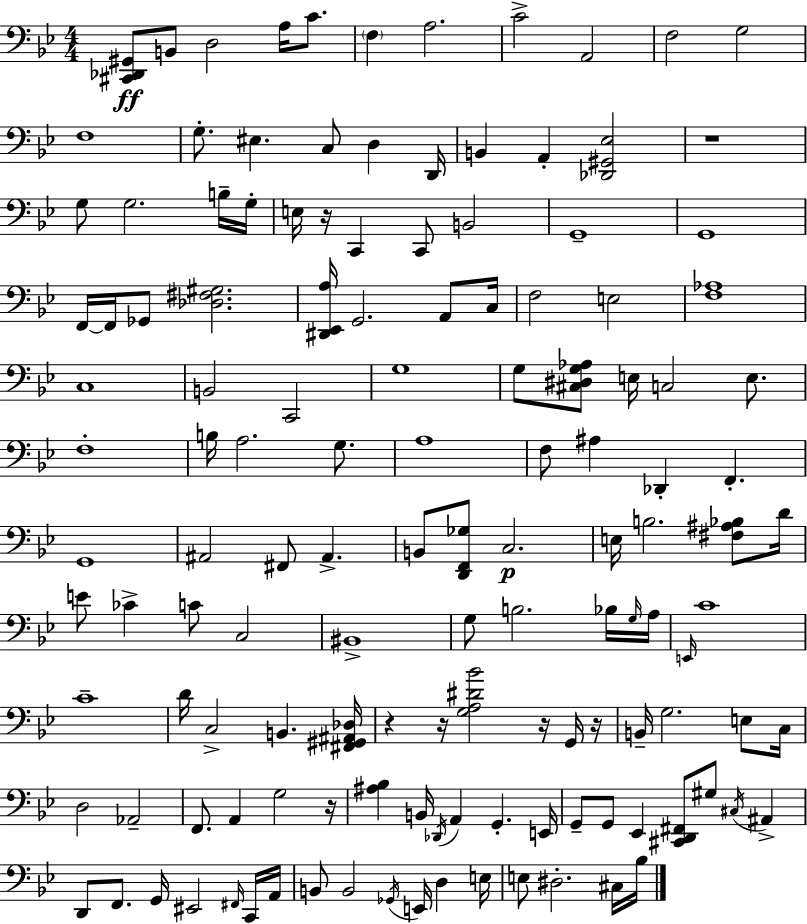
{
  \clef bass
  \numericTimeSignature
  \time 4/4
  \key g \minor
  <cis, des, gis,>8\ff b,8 d2 a16 c'8. | \parenthesize f4 a2. | c'2-> a,2 | f2 g2 | \break f1 | g8.-. eis4. c8 d4 d,16 | b,4 a,4-. <des, gis, ees>2 | r1 | \break g8 g2. b16-- g16-. | e16 r16 c,4 c,8 b,2 | g,1-- | g,1 | \break f,16~ f,16 ges,8 <des fis gis>2. | <dis, ees, a>16 g,2. a,8 c16 | f2 e2 | <f aes>1 | \break c1 | b,2 c,2 | g1 | g8 <cis dis g aes>8 e16 c2 e8. | \break f1-. | b16 a2. g8. | a1 | f8 ais4 des,4-. f,4.-. | \break g,1 | ais,2 fis,8 ais,4.-> | b,8 <d, f, ges>8 c2.\p | e16 b2. <fis ais bes>8 d'16 | \break e'8 ces'4-> c'8 c2 | bis,1-> | g8 b2. bes16 \grace { g16 } a16 | \grace { e,16 } c'1 | \break c'1-- | d'16 c2-> b,4. <fis, gis, ais, des>16 | r4 r16 <g a dis' bes'>2 r16 g,16 r16 | b,16-- g2. e8 c16 | \break d2 aes,2-- | f,8. a,4 g2 r16 | <ais bes>4 b,16 \acciaccatura { des,16 } a,4 g,4.-. e,16 | g,8-- g,8 ees,4 <cis, d, fis,>8 gis8 \acciaccatura { cis16 } ais,4-> | \break d,8 f,8. g,16 eis,2 \grace { fis,16 } c,16 a,16 | b,8 b,2 \acciaccatura { ges,16 } e,16 d4 e16 | e8 dis2.-. cis16 bes16 | \bar "|."
}